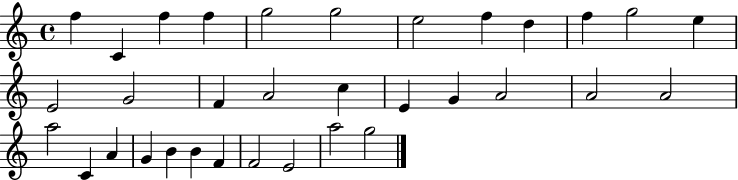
X:1
T:
M:C
L:1/8
K:C
f2 C2 f2 f2 | g4 g4 | e4 f2 d2 | f2 g4 e2 |
E4 G4 | F2 A4 c2 | E2 G2 A4 | A4 A4 |
a4 C2 A2 | G2 B2 B2 F2 | F4 E4 | a4 g4 |]